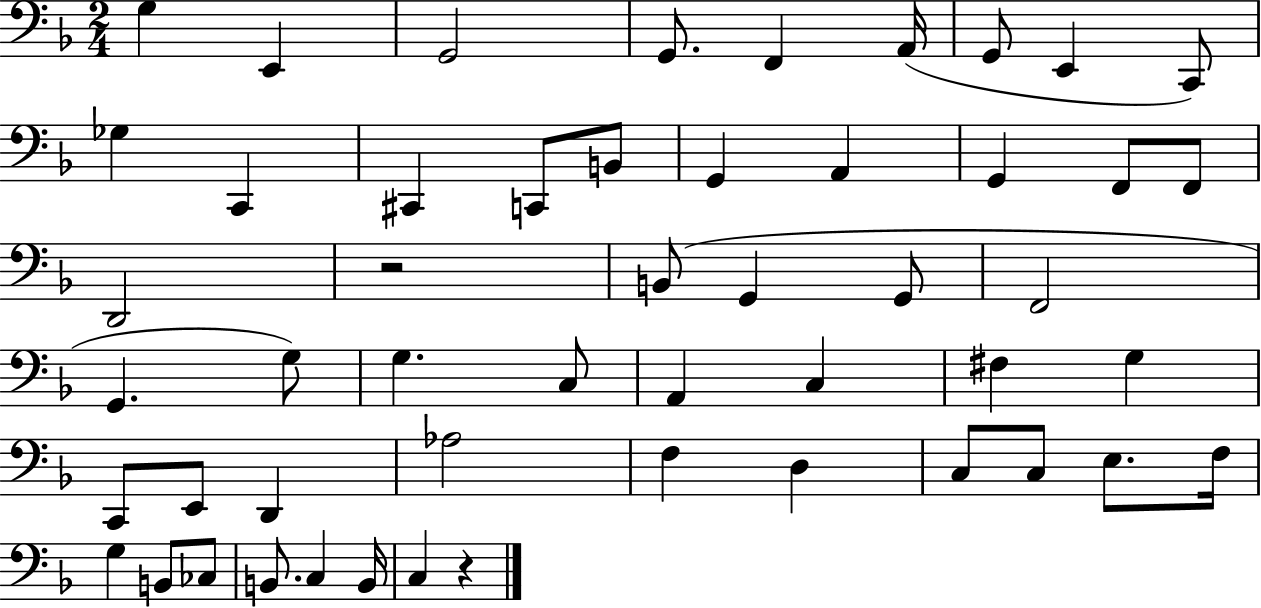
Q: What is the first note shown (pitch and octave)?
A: G3